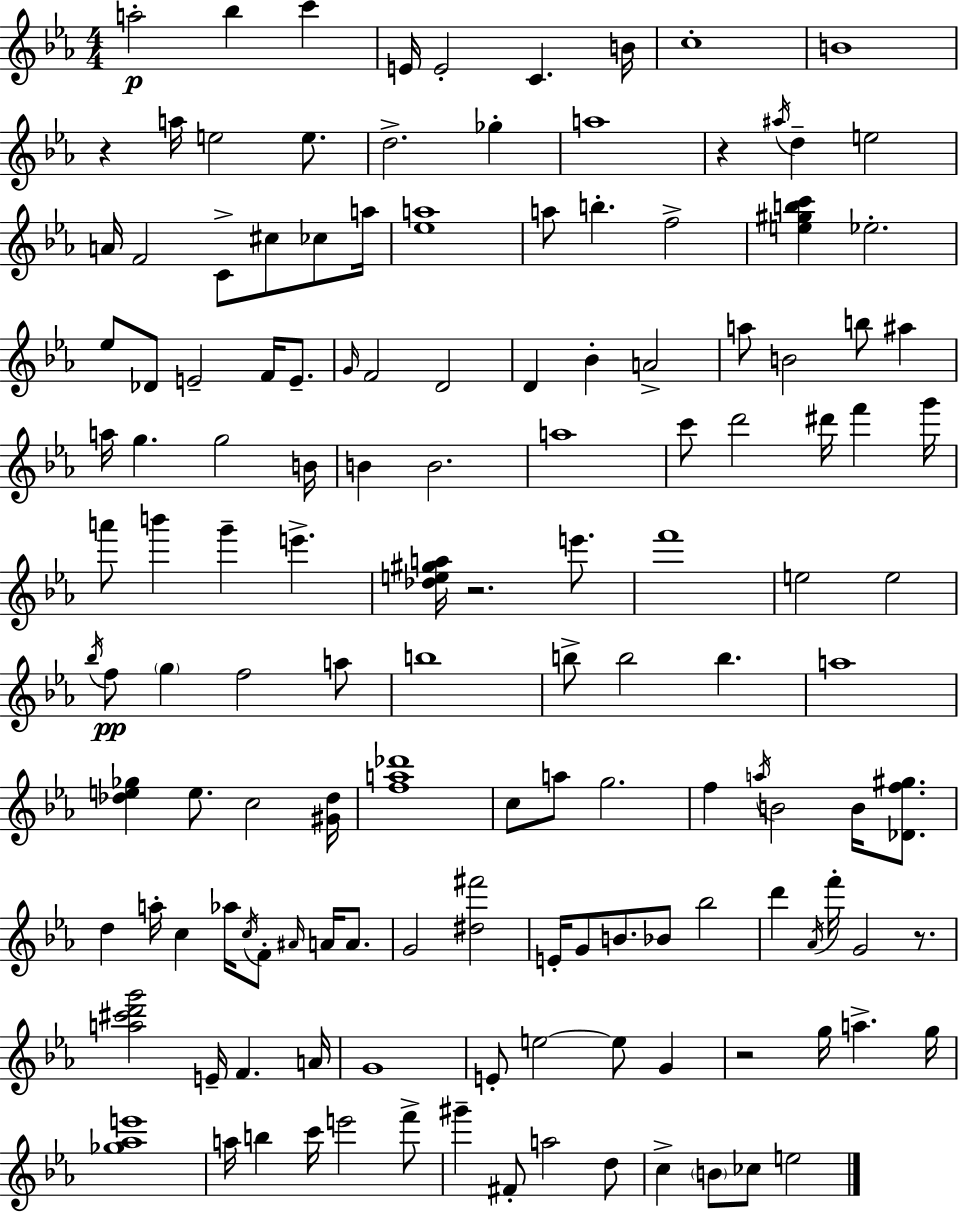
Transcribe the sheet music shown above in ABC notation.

X:1
T:
M:4/4
L:1/8
K:Cm
!p!.=a4 b2 c'2 | =E/2 .=E4 C3 =B/2 | .c8 | =B8 |
z2 =a/2 =e4 =e3/2 | !accent!d6 ._g2 | =a8 | z2 {/^a/2} !tenuto!d2 =e4 |
=A/2 F4 !accent!C ^c _c =a/2 | [e=a]8 | =a .=b3 !accent!f4 | [=e^g=bc']2 ._e6 |
e _D !tenuto!=E4 F/2 !tenuto!=E3/2 | {G/2} F4 D4 | D2 .B2 !accent!=A4 | =a =B4 =b ^a2 |
=a/2 g3 g4 =B/2 | =B2 =B6 | =a8 | c' d'4 ^d'/2 f'2 g'/2 |
=a' =b'2 !tenuto!g'2 !accent!=e'3 | [_d=e^g=a]/2 z6 =e'3/2 | f'8 | =e4 =e4 |
{/b/2} !pp!f g2 f4 =a | =b8 | !accent!=b =b4 =b3 | =a8 |
[_d=e_g]2 =e3/2 c4 [^G_d]/2 | [f=a_d']8 | c =a g6 | f2 {/=a/2} =B4 =B/2 [_Df^g]3/2 |
d2 .=a/2 c2 _a/2 {/c/2} .F {^A/2} =A/2 =A3/2 | G4 [^d^f']4 | .=E/2 G =B3/2 _B _b4 | d'2 {/A/2} .f'/2 G4 z3/2 |
[=a^c'd'g']4 !tenuto!=E/2 F3 =A/2 | G8 | .=E =e4- =e G2 | z4 g/2 !accent!=a3 g/2 |
[_ga=e']8 | =a/2 =b2 c'/2 =e'4 !accent!f' | !tenuto!^g'2 .^F =a4 d | !accent!c2 =B _c =e4 |]